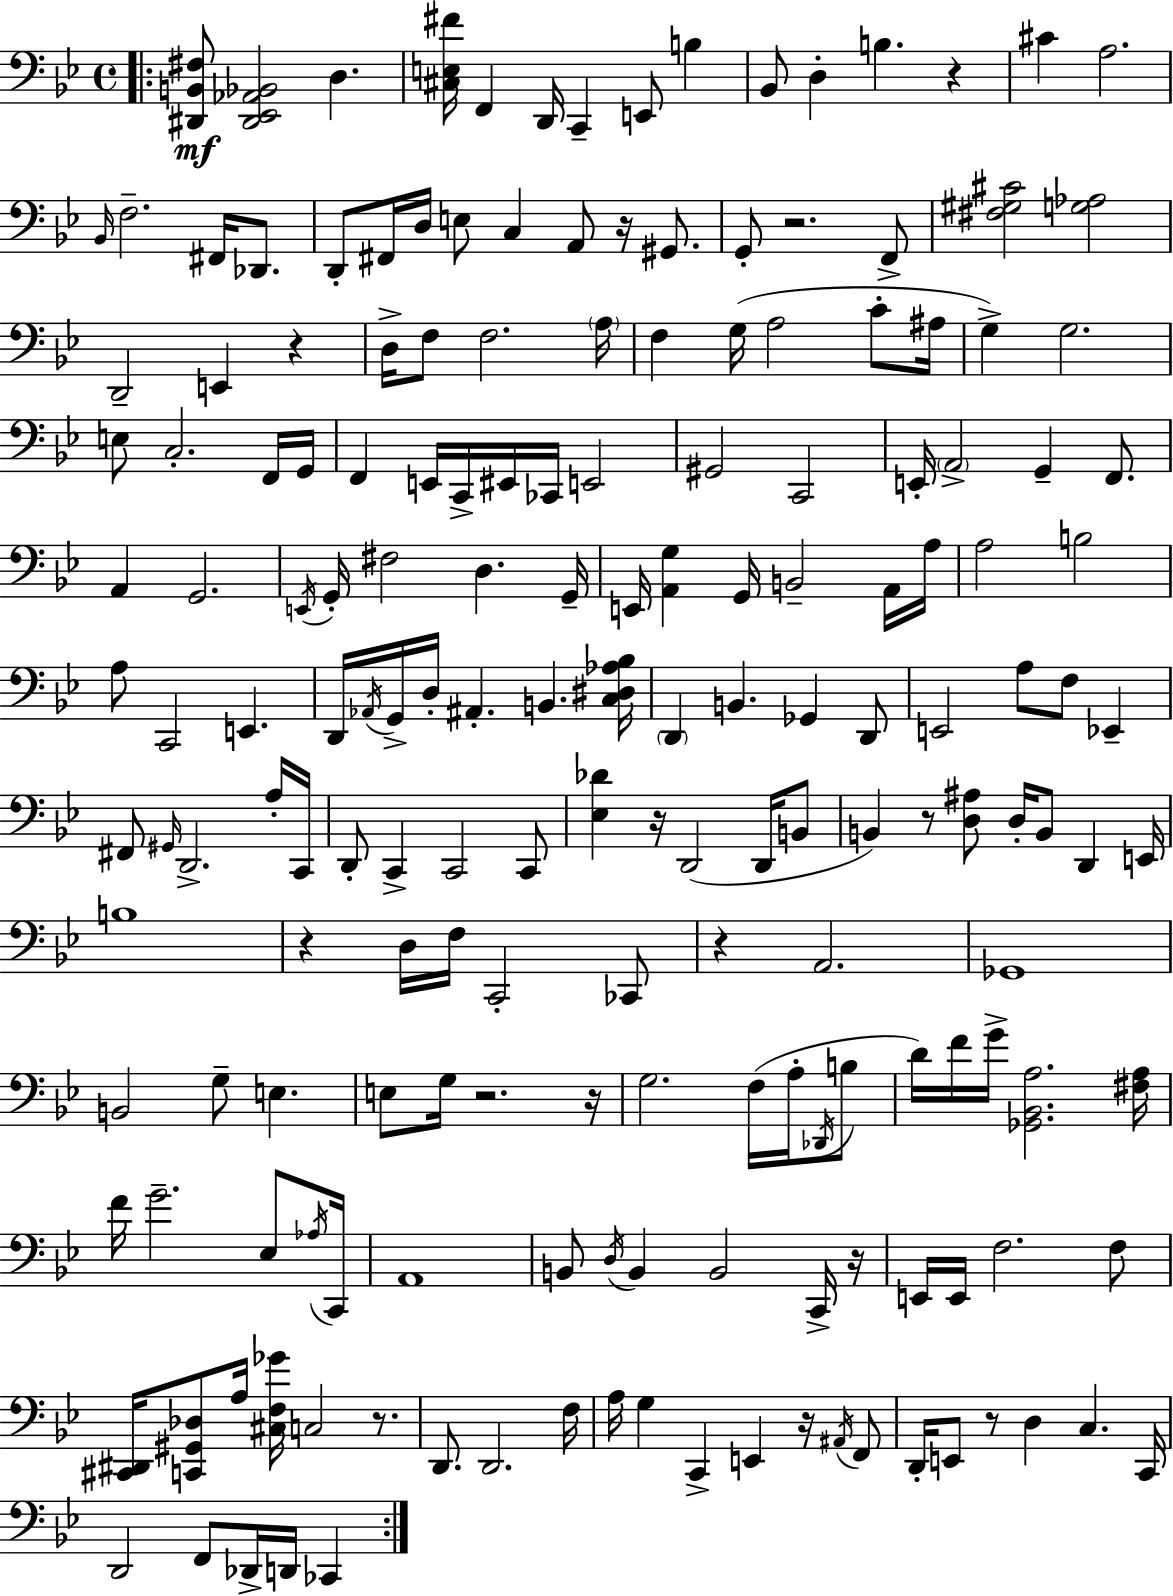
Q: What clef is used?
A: bass